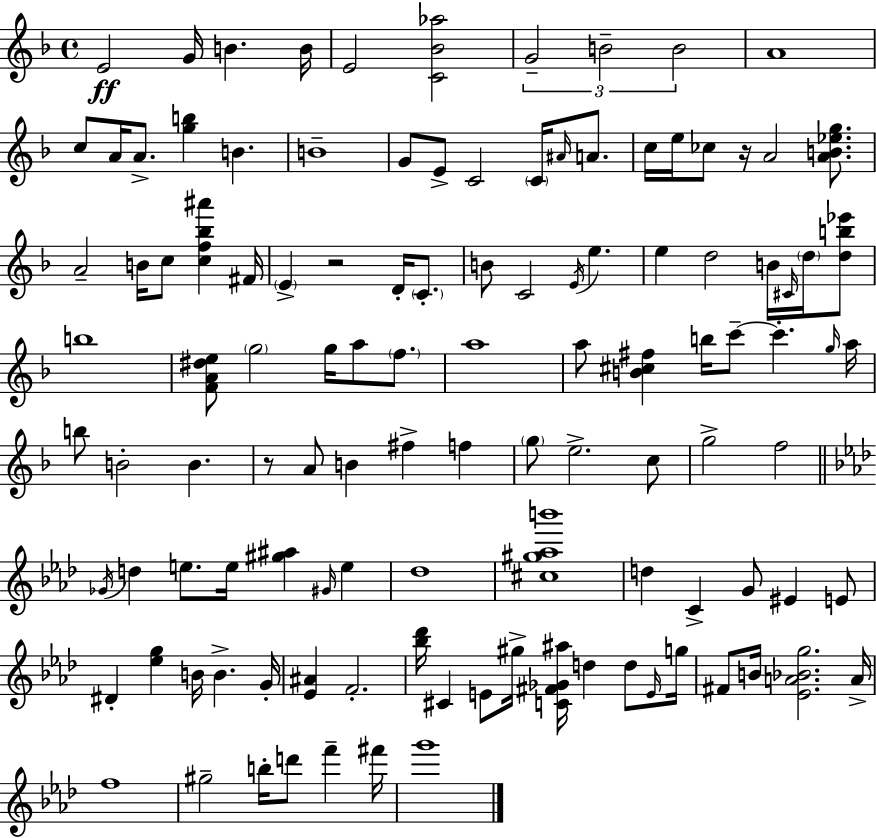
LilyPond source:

{
  \clef treble
  \time 4/4
  \defaultTimeSignature
  \key d \minor
  e'2\ff g'16 b'4. b'16 | e'2 <c' bes' aes''>2 | \tuplet 3/2 { g'2-- b'2-- b'2 } | a'1 | \break c''8 a'16 a'8.-> <g'' b''>4 b'4. | b'1-- | g'8 e'8-> c'2 \parenthesize c'16 \grace { ais'16 } a'8. | c''16 e''16 ces''8 r16 a'2 <a' b' ees'' g''>8. | \break a'2-- b'16 c''8 <c'' f'' bes'' ais'''>4 fis'16 | \parenthesize e'4-> r2 d'16-. \parenthesize c'8.-. | b'8 c'2 \acciaccatura { e'16 } e''4. | e''4 d''2 b'16 \grace { cis'16 } \parenthesize d''16 <d'' b'' ees'''>8 | \break b''1 | <f' a' dis'' e''>8 \parenthesize g''2 g''16 a''8 \parenthesize f''8. | a''1 | a''8 <b' cis'' fis''>4 b''16 c'''8--~ c'''4.-. \grace { g''16 } a''16 | \break b''8 b'2-. b'4. | r8 a'8 b'4 fis''4-> f''4 | \parenthesize g''8 e''2.-> c''8 | g''2-> f''2 | \break \bar "||" \break \key f \minor \acciaccatura { ges'16 } d''4 e''8. e''16 <gis'' ais''>4 \grace { gis'16 } e''4 | des''1 | <cis'' gis'' aes'' b'''>1 | d''4 c'4-> g'8 eis'4 e'8 | \break dis'4-. <ees'' g''>4 b'16 b'4.-> g'16-. | <ees' ais'>4 f'2.-. | <bes'' des'''>16 cis'4 e'8 gis''16-> <c' fis' ges' ais''>16 d''4 d''8 \grace { e'16 } g''16 | fis'8 b'16 <ees' a' bes' g''>2. a'16-> | \break f''1 | gis''2-- b''16-. d'''8 f'''4-- fis'''16 | g'''1 | \bar "|."
}